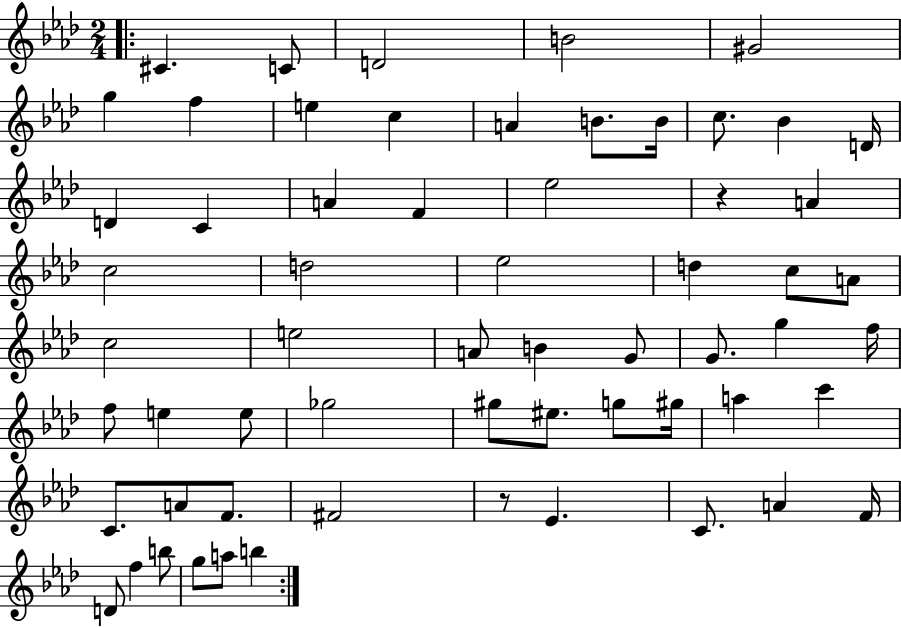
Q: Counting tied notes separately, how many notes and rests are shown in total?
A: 61